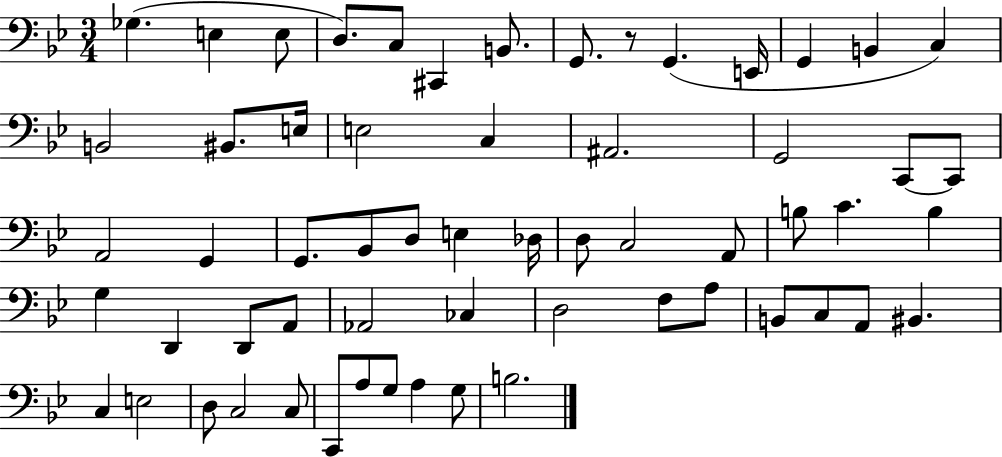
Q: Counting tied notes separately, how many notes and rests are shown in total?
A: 60